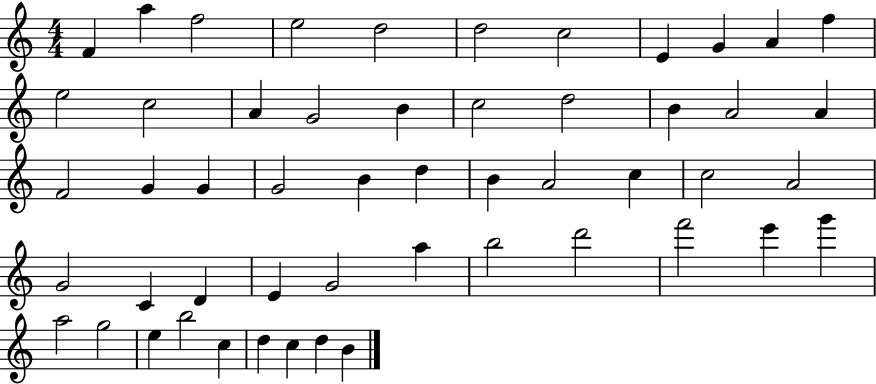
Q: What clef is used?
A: treble